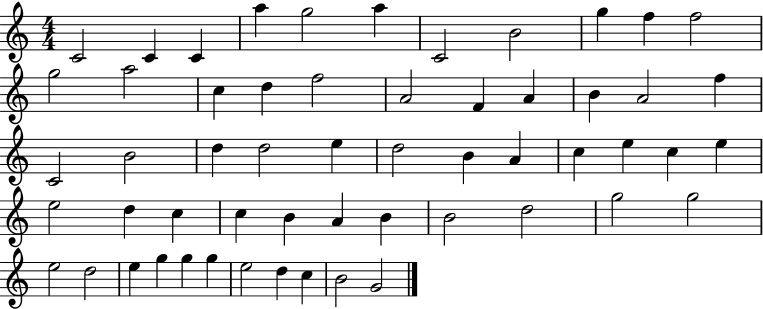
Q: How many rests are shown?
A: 0